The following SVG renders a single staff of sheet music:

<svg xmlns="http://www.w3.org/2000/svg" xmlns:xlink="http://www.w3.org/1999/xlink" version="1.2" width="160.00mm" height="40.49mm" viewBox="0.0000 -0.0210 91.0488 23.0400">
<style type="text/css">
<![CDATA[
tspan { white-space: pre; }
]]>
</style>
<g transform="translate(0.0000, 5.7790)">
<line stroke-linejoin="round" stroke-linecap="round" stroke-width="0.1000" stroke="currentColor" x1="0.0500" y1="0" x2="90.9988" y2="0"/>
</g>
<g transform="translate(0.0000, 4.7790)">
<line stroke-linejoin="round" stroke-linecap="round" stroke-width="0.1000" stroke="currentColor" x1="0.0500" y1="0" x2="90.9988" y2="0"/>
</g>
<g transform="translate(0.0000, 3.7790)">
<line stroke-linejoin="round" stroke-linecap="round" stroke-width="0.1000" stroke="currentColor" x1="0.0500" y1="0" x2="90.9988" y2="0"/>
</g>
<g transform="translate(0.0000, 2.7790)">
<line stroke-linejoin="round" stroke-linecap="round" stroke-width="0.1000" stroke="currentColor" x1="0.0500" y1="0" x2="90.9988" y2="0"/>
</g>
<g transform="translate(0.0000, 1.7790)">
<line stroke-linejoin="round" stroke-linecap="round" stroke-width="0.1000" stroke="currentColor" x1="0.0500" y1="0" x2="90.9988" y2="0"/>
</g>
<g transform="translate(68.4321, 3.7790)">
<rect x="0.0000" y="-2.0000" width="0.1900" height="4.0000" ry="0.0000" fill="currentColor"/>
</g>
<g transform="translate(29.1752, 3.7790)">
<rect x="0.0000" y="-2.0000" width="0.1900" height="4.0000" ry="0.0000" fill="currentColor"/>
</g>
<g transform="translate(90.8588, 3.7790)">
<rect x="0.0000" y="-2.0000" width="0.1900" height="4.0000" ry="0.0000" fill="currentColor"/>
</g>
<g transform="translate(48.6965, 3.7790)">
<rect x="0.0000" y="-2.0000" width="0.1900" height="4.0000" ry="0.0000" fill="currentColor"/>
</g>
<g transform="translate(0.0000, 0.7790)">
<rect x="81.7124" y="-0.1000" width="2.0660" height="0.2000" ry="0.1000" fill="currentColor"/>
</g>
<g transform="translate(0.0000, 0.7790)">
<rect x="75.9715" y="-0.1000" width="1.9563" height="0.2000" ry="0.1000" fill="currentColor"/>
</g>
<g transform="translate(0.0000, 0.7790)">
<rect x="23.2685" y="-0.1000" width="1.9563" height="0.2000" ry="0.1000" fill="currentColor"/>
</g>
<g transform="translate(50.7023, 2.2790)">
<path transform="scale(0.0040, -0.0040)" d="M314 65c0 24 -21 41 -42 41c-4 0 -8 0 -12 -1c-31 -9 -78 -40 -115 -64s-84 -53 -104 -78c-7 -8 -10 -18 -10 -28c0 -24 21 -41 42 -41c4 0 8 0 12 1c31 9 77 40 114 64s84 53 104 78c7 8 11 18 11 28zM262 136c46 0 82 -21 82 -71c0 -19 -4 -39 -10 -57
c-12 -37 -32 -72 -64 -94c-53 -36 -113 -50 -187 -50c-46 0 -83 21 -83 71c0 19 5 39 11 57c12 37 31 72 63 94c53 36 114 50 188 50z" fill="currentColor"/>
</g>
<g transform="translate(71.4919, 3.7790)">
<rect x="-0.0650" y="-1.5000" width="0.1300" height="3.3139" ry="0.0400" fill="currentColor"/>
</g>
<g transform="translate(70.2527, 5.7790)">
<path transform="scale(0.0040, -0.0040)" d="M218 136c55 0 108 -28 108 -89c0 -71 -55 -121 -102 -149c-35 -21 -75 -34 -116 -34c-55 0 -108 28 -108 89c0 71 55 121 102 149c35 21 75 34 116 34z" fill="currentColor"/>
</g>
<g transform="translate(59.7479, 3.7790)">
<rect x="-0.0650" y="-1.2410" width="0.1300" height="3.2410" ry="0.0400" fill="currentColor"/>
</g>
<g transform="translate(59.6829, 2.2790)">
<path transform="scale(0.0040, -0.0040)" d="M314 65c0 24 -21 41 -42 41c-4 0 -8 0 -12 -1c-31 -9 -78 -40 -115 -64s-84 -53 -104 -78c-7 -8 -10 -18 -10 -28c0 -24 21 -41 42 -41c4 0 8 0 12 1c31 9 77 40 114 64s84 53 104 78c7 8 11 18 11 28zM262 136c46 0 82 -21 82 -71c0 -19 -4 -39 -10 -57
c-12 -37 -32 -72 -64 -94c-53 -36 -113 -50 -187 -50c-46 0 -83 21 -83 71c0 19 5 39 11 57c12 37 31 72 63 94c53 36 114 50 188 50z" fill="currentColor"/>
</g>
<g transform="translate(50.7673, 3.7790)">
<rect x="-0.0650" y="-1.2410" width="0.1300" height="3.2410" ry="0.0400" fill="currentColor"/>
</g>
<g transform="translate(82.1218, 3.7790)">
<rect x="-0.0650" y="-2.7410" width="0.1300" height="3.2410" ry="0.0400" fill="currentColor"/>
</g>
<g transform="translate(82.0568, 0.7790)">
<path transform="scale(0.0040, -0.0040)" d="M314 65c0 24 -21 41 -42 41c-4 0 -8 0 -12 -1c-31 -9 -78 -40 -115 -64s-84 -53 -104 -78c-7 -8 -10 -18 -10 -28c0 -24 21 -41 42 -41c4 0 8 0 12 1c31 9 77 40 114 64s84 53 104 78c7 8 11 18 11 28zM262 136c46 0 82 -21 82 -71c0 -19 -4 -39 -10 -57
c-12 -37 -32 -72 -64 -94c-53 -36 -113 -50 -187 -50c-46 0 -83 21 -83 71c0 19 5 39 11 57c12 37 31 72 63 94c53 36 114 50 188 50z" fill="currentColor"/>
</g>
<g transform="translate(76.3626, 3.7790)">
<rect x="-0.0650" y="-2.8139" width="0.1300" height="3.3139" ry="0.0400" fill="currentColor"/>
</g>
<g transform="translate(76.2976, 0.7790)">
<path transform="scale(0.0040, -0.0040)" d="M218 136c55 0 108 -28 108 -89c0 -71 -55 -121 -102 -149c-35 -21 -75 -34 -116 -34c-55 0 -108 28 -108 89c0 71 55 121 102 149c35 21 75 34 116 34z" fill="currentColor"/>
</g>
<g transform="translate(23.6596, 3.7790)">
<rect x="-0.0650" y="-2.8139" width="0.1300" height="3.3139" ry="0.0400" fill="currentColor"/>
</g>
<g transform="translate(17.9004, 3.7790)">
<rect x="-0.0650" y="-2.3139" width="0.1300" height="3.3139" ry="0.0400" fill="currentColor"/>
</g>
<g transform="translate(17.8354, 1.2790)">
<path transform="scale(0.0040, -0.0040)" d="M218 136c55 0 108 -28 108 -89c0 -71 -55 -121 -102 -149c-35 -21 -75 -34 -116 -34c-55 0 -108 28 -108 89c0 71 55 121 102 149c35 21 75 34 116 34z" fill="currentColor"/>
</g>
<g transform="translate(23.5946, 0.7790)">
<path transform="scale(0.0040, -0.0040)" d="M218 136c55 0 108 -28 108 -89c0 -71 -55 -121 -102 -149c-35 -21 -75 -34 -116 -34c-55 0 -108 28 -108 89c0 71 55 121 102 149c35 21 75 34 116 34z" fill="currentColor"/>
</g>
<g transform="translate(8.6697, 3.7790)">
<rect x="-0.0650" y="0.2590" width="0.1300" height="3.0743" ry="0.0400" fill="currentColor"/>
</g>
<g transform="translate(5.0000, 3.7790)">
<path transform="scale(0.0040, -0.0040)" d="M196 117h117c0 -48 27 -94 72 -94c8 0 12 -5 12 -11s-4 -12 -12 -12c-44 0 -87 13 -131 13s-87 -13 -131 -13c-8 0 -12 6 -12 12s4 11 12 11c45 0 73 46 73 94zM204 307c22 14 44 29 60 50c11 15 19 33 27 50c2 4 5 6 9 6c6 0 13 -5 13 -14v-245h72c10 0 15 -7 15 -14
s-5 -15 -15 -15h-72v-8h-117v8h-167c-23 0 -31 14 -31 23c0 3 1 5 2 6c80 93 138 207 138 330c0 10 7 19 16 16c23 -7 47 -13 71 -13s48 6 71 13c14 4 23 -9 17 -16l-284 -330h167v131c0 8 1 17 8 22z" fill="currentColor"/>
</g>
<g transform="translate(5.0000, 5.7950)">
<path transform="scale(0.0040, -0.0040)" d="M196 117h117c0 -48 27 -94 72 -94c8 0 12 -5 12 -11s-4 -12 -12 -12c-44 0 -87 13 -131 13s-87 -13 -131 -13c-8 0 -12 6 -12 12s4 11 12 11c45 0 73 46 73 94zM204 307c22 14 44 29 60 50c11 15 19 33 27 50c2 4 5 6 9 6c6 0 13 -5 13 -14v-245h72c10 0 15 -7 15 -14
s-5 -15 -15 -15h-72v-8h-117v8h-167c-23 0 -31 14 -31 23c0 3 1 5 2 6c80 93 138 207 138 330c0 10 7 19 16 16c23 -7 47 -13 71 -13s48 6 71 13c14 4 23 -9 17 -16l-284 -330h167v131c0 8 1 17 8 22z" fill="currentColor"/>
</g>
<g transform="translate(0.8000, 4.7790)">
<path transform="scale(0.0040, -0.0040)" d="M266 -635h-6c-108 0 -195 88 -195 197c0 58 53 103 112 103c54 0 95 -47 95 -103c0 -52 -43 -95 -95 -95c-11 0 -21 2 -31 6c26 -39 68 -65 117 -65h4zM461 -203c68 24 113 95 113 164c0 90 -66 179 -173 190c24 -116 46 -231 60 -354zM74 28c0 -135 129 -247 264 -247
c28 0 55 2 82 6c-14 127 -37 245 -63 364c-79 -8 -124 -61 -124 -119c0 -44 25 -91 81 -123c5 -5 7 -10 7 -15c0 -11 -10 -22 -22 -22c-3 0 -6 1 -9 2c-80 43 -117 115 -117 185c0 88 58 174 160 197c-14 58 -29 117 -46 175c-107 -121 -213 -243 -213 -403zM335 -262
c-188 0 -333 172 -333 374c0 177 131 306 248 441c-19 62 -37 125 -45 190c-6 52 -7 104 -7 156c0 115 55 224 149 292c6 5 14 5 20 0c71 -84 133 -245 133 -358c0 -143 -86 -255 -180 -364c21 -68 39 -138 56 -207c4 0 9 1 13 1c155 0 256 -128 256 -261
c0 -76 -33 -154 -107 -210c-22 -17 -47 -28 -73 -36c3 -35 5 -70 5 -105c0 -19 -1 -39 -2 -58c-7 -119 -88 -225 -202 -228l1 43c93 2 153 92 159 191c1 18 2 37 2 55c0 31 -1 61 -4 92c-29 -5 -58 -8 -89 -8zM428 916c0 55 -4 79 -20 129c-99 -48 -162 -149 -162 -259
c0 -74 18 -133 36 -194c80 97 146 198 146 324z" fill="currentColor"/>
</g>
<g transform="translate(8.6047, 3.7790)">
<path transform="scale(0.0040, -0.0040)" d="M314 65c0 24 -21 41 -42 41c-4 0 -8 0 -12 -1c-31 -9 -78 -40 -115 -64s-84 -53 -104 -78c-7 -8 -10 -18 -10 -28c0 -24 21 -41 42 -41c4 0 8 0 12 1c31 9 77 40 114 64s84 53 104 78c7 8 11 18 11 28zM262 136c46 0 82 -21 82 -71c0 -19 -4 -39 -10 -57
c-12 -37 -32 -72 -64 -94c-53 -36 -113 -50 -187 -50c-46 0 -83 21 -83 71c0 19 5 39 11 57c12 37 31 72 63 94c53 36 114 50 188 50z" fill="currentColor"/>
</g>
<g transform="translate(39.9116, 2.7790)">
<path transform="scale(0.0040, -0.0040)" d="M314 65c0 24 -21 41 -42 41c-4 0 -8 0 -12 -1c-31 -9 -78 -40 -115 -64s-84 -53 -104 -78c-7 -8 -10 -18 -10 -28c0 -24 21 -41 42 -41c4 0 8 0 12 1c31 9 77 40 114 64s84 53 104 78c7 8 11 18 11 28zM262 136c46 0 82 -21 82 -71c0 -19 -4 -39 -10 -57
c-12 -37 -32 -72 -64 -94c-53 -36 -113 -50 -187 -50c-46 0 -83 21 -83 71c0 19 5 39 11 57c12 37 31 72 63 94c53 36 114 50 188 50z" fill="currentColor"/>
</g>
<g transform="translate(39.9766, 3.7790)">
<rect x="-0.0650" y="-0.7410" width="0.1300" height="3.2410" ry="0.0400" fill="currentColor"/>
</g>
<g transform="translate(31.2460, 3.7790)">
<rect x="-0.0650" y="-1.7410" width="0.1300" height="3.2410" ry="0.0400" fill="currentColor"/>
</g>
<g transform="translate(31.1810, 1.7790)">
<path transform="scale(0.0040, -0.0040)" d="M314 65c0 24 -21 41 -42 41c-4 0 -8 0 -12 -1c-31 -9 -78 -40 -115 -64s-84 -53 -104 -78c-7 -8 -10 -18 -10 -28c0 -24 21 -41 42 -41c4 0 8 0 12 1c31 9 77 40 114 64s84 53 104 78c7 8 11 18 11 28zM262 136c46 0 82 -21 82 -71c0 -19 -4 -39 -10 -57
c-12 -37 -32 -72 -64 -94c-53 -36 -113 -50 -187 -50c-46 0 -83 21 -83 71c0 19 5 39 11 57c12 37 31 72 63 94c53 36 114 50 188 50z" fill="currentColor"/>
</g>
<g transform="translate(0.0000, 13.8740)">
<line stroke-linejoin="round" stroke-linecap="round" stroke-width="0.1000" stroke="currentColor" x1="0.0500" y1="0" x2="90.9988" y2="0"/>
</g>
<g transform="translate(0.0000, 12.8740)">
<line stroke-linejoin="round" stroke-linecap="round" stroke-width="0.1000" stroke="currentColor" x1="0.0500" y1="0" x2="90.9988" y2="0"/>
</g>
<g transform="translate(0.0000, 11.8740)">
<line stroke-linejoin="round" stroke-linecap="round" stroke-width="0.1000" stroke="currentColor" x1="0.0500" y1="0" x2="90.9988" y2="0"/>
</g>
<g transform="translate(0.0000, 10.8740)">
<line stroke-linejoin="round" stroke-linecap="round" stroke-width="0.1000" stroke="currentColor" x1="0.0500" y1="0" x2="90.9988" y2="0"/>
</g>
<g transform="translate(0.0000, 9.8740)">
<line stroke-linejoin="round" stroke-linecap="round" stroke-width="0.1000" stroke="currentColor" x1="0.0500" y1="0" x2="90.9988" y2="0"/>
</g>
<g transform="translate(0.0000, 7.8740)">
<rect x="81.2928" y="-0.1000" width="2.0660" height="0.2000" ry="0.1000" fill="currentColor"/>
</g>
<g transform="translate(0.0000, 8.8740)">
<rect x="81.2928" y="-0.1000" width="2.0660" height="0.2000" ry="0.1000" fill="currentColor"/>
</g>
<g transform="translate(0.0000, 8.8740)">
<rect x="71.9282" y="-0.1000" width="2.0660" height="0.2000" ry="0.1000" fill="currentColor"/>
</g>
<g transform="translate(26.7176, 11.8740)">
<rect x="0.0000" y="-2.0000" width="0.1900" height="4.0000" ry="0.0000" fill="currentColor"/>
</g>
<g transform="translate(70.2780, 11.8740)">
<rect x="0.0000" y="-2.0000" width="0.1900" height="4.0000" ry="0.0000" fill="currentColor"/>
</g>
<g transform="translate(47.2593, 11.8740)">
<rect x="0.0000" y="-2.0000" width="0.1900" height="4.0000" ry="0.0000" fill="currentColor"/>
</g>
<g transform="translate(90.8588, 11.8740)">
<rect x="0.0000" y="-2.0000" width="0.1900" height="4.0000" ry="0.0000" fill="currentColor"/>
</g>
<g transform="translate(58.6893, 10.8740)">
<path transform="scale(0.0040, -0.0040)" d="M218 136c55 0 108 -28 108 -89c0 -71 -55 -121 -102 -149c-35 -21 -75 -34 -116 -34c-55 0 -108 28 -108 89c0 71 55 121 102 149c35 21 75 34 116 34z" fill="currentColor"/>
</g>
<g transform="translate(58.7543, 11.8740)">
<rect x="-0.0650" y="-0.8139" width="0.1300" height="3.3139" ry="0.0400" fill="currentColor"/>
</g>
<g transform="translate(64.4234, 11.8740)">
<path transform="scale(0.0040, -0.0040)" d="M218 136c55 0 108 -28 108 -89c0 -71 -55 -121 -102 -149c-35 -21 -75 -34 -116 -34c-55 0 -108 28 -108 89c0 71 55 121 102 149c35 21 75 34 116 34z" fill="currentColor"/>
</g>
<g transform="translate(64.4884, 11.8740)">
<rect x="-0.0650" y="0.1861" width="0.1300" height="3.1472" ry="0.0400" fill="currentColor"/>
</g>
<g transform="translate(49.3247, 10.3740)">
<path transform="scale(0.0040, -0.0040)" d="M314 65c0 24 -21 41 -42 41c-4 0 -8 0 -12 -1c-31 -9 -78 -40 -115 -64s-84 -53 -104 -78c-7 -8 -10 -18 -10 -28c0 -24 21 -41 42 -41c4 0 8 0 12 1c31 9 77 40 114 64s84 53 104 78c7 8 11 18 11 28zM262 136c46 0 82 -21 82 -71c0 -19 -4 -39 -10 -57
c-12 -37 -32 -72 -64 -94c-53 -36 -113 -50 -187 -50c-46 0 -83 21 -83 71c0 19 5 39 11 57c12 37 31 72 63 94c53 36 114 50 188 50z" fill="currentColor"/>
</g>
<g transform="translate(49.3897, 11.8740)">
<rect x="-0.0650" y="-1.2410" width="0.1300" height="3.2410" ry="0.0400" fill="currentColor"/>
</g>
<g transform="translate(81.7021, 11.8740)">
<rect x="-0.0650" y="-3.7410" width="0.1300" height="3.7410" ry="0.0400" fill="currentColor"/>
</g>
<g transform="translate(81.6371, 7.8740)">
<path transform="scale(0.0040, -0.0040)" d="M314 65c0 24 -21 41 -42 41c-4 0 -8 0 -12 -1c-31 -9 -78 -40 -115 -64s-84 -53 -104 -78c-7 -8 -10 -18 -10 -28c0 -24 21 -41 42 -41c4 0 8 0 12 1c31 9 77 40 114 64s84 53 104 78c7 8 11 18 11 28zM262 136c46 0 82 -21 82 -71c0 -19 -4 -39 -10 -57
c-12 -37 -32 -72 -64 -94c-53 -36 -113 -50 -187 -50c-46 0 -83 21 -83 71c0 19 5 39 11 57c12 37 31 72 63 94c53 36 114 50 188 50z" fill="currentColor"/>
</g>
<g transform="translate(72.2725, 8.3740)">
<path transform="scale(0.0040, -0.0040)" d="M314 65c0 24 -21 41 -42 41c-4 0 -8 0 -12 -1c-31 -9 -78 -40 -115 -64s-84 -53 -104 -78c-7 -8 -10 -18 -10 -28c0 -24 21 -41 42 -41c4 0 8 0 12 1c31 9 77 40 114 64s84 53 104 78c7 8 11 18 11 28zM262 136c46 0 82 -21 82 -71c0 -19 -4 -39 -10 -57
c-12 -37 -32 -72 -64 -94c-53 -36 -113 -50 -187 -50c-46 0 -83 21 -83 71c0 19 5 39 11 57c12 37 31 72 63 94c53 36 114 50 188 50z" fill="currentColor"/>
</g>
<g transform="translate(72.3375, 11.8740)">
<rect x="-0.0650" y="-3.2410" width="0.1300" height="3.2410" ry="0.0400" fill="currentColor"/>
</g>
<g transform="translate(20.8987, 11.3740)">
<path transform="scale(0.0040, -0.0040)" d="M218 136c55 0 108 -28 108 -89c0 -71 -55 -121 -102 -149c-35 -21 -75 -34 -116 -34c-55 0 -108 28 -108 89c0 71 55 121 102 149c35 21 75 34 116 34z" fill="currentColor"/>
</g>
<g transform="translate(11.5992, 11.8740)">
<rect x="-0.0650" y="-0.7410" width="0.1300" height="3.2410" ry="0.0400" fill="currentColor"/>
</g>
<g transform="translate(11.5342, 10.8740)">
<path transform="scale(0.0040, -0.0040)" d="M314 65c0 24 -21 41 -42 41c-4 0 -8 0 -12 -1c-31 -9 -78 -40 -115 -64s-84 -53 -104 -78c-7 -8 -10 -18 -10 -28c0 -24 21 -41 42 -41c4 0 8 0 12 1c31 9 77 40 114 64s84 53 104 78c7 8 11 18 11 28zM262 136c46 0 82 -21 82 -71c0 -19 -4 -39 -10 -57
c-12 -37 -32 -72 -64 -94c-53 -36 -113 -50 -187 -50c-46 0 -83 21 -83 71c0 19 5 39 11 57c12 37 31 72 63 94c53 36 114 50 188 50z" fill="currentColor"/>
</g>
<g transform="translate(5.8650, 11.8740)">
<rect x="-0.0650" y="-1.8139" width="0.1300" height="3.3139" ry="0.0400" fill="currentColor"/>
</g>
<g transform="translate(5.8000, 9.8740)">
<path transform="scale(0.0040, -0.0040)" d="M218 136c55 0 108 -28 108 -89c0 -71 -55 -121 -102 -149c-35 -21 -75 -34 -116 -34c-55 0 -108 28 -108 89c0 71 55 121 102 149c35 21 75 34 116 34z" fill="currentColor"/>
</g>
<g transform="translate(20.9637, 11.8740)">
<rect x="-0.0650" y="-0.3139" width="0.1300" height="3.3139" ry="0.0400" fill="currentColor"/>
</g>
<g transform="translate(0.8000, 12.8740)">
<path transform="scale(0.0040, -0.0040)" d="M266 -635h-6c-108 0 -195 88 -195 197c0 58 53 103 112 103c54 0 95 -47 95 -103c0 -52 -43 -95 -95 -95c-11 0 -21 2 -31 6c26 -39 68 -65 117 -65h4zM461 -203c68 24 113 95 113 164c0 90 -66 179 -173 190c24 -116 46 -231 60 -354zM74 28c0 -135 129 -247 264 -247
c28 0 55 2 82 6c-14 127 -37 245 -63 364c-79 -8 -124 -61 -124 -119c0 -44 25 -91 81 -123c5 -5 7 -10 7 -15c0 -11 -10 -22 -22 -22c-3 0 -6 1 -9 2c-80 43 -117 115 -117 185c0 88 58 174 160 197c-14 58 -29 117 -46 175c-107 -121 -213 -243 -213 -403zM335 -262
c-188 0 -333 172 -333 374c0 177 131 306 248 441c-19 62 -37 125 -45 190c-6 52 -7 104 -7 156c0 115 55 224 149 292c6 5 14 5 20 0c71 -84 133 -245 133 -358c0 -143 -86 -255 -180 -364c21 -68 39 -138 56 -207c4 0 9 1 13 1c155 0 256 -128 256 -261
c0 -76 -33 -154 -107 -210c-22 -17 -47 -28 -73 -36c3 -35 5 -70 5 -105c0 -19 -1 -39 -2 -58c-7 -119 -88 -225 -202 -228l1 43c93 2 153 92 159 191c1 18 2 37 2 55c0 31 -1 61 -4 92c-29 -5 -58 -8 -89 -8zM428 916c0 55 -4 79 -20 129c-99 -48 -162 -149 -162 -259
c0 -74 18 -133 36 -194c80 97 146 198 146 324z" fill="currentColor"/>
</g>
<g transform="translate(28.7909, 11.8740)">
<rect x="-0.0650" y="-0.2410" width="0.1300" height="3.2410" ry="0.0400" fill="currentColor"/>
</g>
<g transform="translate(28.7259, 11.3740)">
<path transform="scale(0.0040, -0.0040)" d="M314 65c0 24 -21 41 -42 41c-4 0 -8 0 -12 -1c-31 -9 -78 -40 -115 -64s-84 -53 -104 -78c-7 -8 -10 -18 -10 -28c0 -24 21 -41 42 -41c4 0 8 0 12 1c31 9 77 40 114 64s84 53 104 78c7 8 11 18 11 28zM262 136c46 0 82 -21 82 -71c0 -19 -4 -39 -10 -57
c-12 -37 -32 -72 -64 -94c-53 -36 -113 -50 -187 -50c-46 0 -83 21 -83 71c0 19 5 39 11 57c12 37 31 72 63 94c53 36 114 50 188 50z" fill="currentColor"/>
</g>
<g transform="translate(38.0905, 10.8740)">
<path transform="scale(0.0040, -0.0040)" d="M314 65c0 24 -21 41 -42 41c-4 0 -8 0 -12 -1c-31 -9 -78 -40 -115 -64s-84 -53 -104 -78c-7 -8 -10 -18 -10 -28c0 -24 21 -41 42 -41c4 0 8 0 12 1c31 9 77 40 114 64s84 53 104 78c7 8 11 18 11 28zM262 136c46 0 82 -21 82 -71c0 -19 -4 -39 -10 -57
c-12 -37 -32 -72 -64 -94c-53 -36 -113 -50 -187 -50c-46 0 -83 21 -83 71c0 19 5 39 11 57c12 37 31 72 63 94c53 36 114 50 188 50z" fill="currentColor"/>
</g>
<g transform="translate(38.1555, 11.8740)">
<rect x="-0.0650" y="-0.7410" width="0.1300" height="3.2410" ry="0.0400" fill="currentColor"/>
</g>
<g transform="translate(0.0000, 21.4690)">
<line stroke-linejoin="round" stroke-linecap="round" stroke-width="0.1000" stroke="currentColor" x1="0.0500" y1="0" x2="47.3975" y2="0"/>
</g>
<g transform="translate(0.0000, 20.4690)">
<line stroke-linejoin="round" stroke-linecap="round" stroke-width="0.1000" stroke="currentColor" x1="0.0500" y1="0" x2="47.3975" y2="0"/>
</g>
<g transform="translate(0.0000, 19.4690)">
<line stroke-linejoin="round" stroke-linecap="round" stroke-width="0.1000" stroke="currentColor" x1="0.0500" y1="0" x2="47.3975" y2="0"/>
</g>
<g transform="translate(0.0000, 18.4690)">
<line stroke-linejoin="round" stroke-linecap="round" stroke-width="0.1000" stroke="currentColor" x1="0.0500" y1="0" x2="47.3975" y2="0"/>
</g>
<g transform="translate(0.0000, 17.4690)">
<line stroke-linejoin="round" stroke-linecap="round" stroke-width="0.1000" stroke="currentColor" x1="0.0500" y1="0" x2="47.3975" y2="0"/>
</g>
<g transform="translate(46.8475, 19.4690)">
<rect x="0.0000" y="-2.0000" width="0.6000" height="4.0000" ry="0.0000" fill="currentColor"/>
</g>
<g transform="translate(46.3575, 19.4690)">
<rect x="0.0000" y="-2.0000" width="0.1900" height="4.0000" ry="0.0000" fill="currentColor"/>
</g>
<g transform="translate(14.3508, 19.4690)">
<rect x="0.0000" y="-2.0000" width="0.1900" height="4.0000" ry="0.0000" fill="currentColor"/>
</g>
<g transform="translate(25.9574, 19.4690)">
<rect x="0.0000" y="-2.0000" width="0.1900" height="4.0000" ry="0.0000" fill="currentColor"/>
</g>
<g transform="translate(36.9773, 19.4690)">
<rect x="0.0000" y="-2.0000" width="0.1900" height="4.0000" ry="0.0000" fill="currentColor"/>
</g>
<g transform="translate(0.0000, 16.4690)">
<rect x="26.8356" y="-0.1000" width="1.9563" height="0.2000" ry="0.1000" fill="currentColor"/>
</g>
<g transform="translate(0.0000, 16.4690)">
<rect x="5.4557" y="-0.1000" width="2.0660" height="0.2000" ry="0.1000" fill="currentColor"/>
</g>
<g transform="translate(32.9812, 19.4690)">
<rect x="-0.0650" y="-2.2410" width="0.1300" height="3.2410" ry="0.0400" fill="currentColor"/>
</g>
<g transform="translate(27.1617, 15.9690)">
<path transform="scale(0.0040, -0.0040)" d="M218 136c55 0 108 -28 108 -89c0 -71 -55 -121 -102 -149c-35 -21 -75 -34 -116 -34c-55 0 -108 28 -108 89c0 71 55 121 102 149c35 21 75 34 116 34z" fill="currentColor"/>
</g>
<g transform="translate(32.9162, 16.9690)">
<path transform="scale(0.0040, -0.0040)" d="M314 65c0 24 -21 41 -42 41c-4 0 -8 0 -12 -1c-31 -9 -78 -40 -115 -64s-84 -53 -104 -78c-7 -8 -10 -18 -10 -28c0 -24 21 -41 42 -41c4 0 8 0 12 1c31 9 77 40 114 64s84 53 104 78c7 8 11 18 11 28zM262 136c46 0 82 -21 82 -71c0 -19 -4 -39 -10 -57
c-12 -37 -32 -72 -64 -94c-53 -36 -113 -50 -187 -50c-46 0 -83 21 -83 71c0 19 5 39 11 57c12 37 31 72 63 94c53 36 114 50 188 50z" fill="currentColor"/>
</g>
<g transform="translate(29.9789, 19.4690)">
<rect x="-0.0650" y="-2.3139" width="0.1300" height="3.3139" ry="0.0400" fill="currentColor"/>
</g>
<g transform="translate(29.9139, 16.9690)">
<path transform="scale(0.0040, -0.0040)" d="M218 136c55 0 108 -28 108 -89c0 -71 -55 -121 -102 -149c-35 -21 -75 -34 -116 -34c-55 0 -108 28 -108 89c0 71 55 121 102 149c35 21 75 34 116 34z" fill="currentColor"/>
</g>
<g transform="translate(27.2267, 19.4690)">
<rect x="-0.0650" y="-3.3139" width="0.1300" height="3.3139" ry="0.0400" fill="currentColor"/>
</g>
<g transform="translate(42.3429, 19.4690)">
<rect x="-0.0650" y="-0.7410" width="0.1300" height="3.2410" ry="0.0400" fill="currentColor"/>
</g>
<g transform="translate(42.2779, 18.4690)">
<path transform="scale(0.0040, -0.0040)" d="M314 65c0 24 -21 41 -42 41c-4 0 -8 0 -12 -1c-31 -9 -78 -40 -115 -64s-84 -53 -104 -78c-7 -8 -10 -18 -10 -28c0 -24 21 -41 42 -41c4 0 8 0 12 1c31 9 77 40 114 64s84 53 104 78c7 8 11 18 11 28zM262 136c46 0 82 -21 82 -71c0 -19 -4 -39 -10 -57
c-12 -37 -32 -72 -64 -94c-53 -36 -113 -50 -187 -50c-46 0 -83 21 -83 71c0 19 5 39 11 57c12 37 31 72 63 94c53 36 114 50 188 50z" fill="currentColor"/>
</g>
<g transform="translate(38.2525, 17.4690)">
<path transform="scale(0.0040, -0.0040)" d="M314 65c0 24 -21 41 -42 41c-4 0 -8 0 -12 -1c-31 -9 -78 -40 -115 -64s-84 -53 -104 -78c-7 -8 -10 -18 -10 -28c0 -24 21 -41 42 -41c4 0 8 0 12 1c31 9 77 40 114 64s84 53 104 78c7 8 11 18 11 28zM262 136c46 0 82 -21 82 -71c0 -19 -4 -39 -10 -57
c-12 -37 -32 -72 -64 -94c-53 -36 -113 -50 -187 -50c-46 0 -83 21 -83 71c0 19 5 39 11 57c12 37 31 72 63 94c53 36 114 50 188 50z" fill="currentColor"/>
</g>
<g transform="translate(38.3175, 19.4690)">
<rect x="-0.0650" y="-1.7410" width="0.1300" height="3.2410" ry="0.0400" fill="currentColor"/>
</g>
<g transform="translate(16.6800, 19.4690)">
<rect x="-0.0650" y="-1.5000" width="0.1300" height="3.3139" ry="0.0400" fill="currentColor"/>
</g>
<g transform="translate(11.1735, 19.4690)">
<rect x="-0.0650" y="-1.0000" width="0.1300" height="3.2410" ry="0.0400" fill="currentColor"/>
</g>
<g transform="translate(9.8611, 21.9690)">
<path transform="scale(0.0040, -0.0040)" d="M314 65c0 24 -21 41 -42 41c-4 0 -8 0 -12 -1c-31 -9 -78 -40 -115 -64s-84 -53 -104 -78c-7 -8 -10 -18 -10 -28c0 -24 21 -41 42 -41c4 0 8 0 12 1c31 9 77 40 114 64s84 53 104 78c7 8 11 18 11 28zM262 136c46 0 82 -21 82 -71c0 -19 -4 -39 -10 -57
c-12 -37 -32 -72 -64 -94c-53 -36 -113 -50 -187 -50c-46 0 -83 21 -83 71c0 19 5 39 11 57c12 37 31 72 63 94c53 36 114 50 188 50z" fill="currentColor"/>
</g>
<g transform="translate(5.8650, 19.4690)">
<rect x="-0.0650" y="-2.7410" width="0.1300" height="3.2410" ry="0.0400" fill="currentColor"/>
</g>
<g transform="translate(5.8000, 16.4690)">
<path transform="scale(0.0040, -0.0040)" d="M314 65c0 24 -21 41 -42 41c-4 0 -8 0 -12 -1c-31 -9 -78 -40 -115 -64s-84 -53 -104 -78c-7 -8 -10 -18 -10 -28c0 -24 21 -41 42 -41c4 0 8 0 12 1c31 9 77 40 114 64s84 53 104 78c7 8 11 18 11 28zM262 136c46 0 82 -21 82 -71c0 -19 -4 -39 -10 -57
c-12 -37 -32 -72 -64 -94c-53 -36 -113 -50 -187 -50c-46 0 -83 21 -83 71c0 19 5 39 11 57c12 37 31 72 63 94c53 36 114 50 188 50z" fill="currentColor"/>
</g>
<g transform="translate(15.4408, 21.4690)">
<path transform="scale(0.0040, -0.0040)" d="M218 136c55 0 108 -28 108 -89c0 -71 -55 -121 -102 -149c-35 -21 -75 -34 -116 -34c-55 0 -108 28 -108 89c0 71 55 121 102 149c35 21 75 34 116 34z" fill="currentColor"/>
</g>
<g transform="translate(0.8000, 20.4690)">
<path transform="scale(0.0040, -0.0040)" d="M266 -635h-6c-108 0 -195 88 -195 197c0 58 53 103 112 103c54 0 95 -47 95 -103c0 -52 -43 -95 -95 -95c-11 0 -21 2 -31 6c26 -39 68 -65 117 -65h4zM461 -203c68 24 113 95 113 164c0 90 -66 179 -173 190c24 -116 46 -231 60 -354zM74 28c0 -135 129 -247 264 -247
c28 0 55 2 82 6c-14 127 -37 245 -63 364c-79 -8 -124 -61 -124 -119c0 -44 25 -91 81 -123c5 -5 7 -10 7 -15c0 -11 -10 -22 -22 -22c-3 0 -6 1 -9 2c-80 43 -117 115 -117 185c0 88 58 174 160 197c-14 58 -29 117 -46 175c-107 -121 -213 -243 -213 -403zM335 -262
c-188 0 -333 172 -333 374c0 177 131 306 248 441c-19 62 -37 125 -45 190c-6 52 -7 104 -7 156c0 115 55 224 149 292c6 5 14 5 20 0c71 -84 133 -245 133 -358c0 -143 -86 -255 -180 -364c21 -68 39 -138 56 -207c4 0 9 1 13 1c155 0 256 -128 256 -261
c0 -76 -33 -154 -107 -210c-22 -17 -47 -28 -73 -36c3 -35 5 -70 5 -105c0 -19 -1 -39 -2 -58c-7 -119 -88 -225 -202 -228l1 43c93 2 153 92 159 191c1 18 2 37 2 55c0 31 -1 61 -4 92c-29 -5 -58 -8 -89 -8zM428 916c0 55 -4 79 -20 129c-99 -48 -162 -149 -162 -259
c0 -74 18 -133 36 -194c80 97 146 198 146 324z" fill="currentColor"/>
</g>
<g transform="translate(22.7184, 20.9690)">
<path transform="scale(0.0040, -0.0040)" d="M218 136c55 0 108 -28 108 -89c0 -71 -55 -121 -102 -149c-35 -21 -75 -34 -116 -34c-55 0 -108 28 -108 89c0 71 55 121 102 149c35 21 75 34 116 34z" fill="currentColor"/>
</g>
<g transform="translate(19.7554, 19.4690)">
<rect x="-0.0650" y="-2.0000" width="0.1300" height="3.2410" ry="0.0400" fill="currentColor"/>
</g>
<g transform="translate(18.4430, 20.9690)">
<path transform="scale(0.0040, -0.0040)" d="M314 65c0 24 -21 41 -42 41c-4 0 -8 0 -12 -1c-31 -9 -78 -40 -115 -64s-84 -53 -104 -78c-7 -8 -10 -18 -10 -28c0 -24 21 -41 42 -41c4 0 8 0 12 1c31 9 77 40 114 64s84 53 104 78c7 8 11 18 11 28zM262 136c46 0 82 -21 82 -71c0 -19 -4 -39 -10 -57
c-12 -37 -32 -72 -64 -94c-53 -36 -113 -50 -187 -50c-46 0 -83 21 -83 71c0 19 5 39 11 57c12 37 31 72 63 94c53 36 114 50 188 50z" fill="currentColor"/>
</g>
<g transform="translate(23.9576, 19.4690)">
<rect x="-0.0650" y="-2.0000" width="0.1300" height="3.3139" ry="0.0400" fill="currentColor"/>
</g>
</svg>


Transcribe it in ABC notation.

X:1
T:
M:4/4
L:1/8
K:C
B4 g2 a2 | f4 d4 | e4 e4 | E2 a2 a4 |
f2 d4 c2 | c4 d4 | e4 d2 B2 | b4 c'4 |
a4 D4 | E2 F4 F2 | b2 g2 g4 | f4 d4 |]